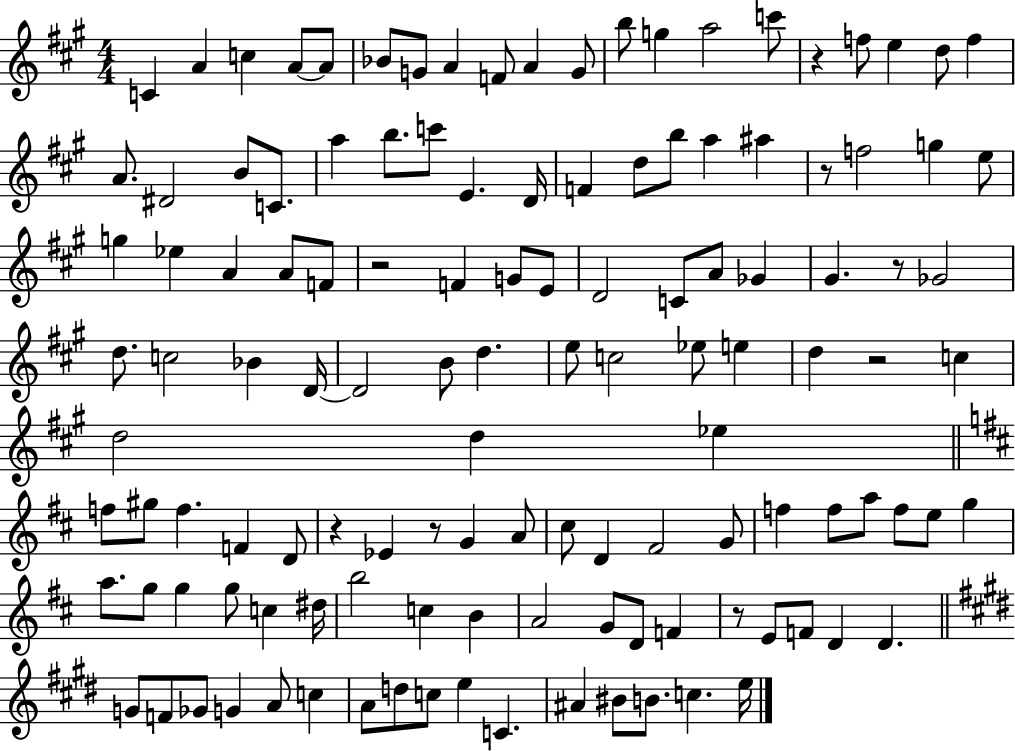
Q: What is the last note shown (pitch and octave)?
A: E5